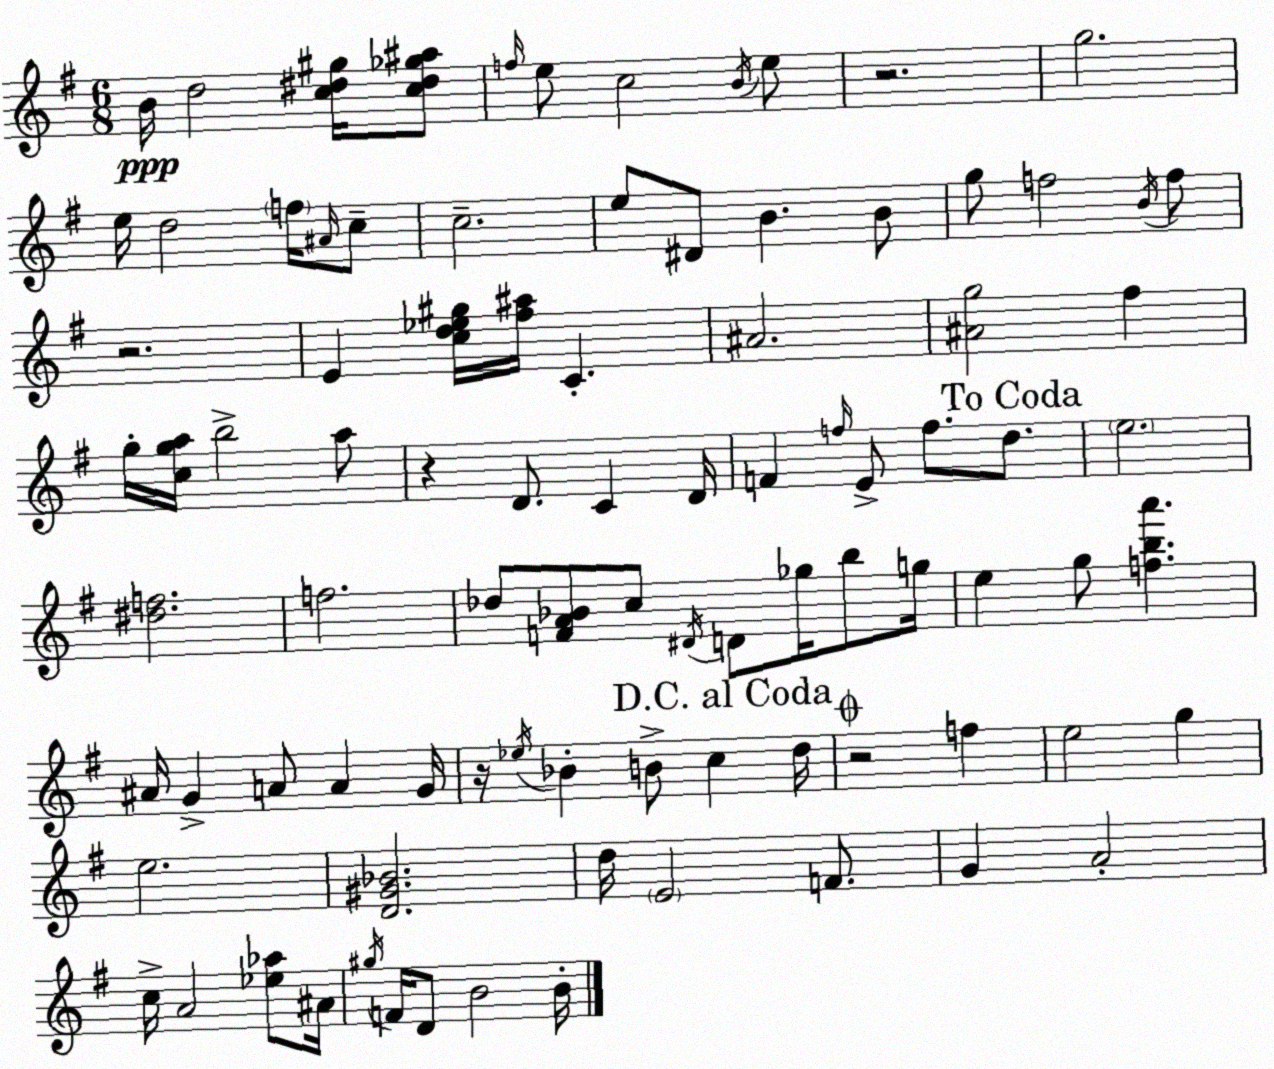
X:1
T:
M:6/8
L:1/8
K:G
!ppp!B/2 d4 [c^d^g]/2 [c^d_g^a] | {=f/2} e c4 {/B/2} e | z6 | g6 |
e/2 d4 =f/2 {^A/2} !tenuto!c | !tenuto!c6 | e ^D B3 B | g =f4 {/B/2} =f |
z6 | E2 [cd_e^g]/2 [f^a]/2 .C3 | ^A6 | [^Ag]4 f2 |
.g/2 [cga]/2 !accent!b4 a | z2 D3/2 C2 D/2 | =F2 {=f/2} !accent!E =f3/2 d3/2 "^To Coda"| e6 |
[^d=f]6 | =f6 | _d [=FA_B] c {/^D/2} =D _g/2 =b =g/2 | e2 g [=fba']3 |
^A/2 !accent!G2 =A =A2 G/2 | z/2 {/_e/2} ._B2 !accent!=B c2 d/2 "^D.C. al Coda"| !coda!z4 =f2 | e4 g2 |
e6 | [D^G_B]6 | d/2 E4 =F3/2 | G2 .A4 |
!accent!c/2 A4 [_e_a] ^A/2 | {/^g/2} =F/2 D B4 .B/2 |]